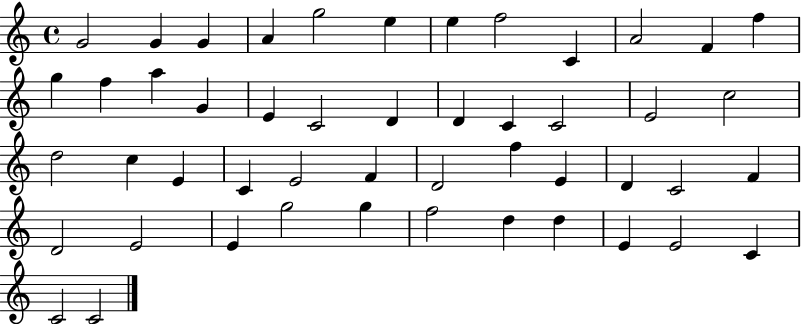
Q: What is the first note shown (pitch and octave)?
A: G4